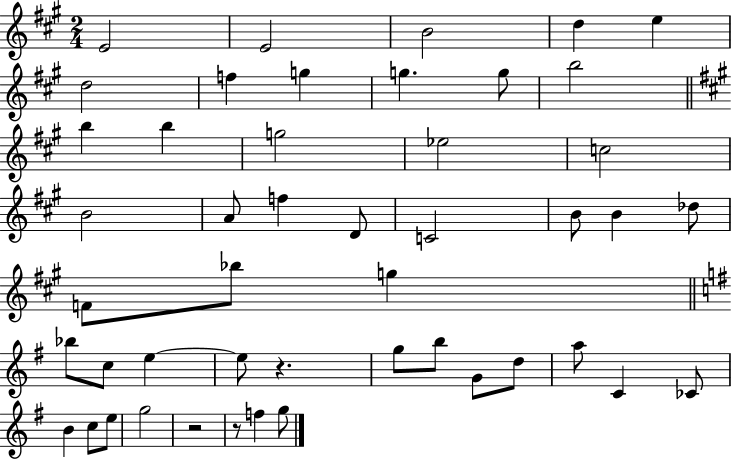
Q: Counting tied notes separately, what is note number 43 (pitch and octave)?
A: F5